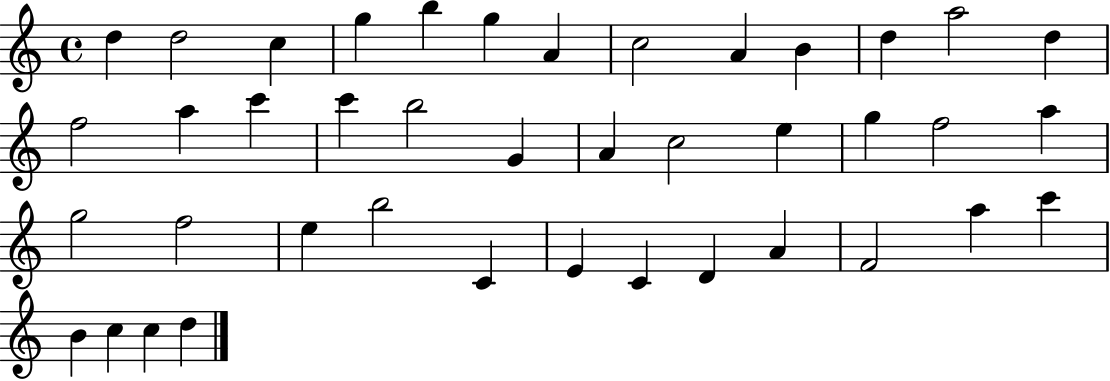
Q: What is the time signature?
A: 4/4